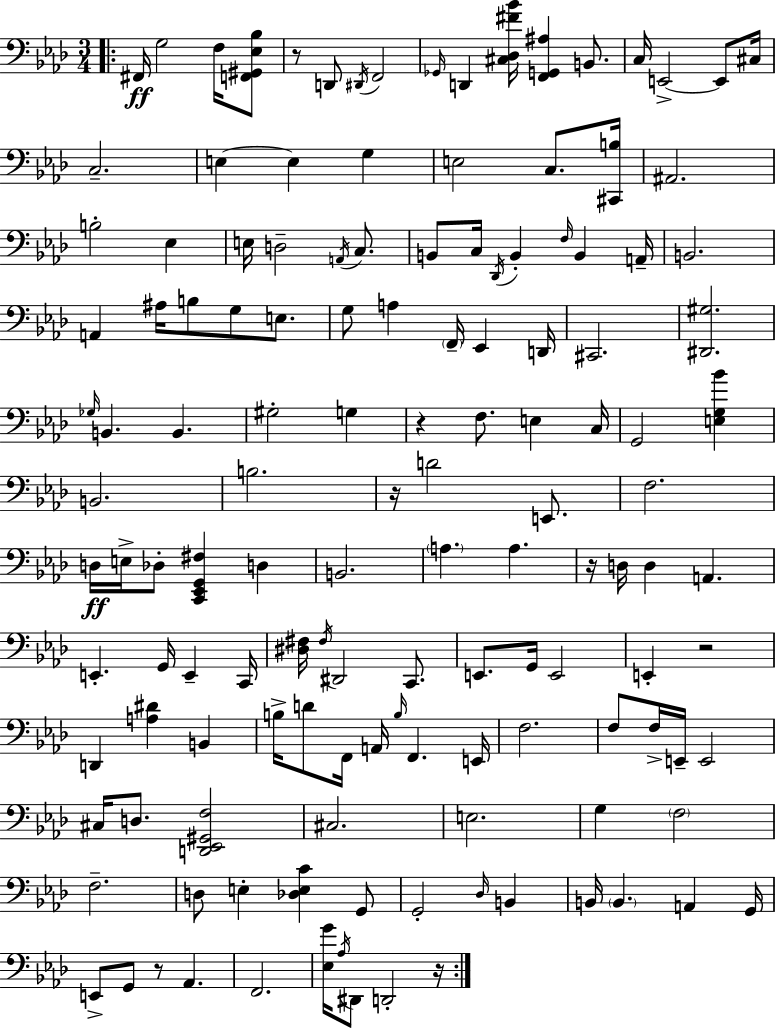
F#2/s G3/h F3/s [F2,G#2,Eb3,Bb3]/e R/e D2/e {D#2/s} F2/h {Gb2/s} D2/q [C#3,Db3,F#4,Bb4]/s [F2,G2,A#3]/q B2/e. C3/s E2/h E2/e C#3/s C3/h. E3/q E3/q G3/q E3/h C3/e. [C#2,B3]/s A#2/h. B3/h Eb3/q E3/s D3/h {A2/s} C3/e. B2/e C3/s {Db2/s} B2/q {F3/s} B2/q A2/s B2/h. A2/q A#3/s B3/e G3/e E3/e. G3/e A3/q F2/s Eb2/q D2/s C#2/h. [D#2,G#3]/h. {Gb3/s} B2/q. B2/q. G#3/h G3/q R/q F3/e. E3/q C3/s G2/h [E3,G3,Bb4]/q B2/h. B3/h. R/s D4/h E2/e. F3/h. D3/s E3/s Db3/e [C2,Eb2,G2,F#3]/q D3/q B2/h. A3/q. A3/q. R/s D3/s D3/q A2/q. E2/q. G2/s E2/q C2/s [D#3,F#3]/s {F#3/s} D#2/h C2/e. E2/e. G2/s E2/h E2/q R/h D2/q [A3,D#4]/q B2/q B3/s D4/e F2/s A2/s {B3/s} F2/q. E2/s F3/h. F3/e F3/s E2/s E2/h C#3/s D3/e. [D2,Eb2,G#2,F3]/h C#3/h. E3/h. G3/q F3/h F3/h. D3/e E3/q [Db3,E3,C4]/q G2/e G2/h {Db3/s} B2/q B2/s B2/q. A2/q G2/s E2/e G2/e R/e Ab2/q. F2/h. [Eb3,G4]/s {Ab3/s} D#2/e D2/h R/s